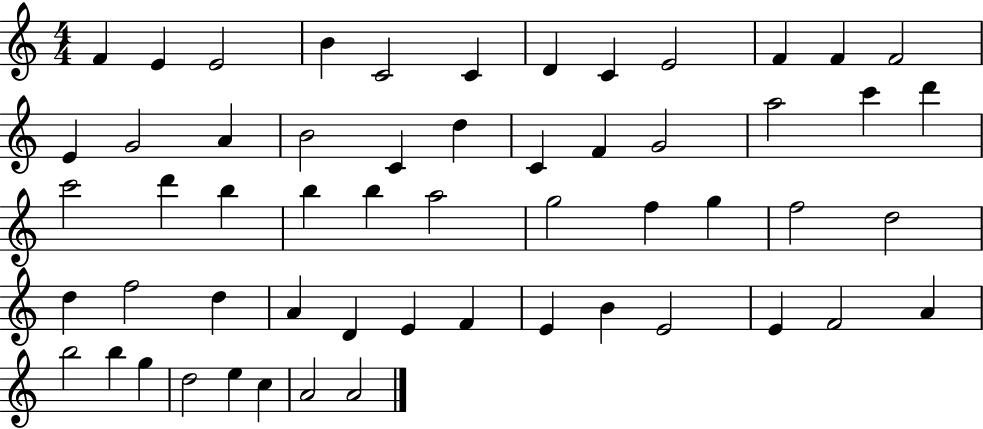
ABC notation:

X:1
T:
M:4/4
L:1/8
K:C
F2 E2 E4 | B2 C4 C2 | D2 C2 E4 | F2 F2 F4 |
E2 G4 A2 | B4 C2 d2 | C2 F2 G4 | a4 c'2 d'2 |
c'4 d'2 b2 | b2 b2 a4 | g4 f2 g2 | f4 d4 |
d2 f4 d2 | A2 D2 E2 F2 | E2 B2 E4 | E2 F4 A2 |
b4 b2 g2 | d4 e2 c2 | A4 A4 |]